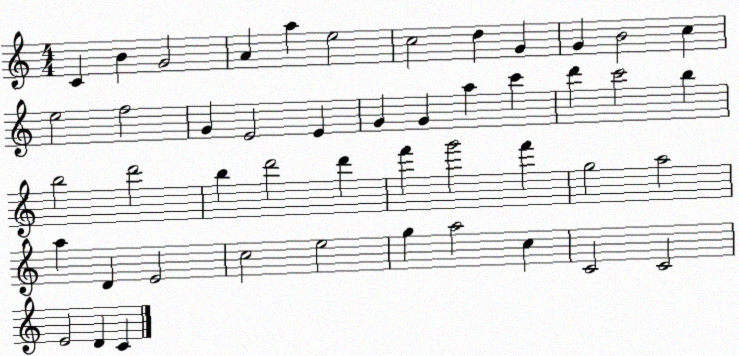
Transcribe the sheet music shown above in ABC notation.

X:1
T:
M:4/4
L:1/8
K:C
C2 B2 G4 | A2 a2 e4 | c4 d2 G2 | G2 B4 c2 |
e4 f4 | G2 E4 E2 | G2 G2 a2 c'2 | d'2 c'4 b2 |
b4 d'4 | b2 d'4 d'2 | f'2 g'4 f'2 | g4 a4 |
a2 D2 E4 | c4 e4 | g2 a4 c2 | C4 C4 |
E4 D2 C2 |]